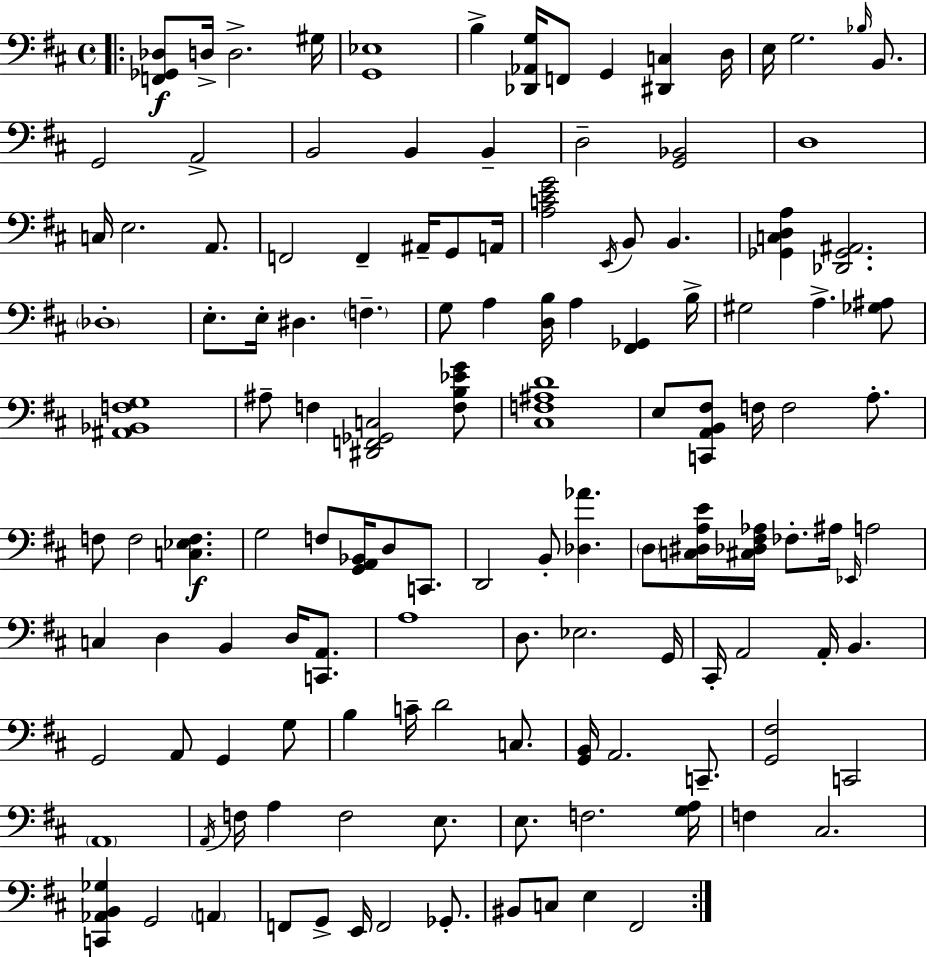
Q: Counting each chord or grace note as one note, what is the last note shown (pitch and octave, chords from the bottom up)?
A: F#2